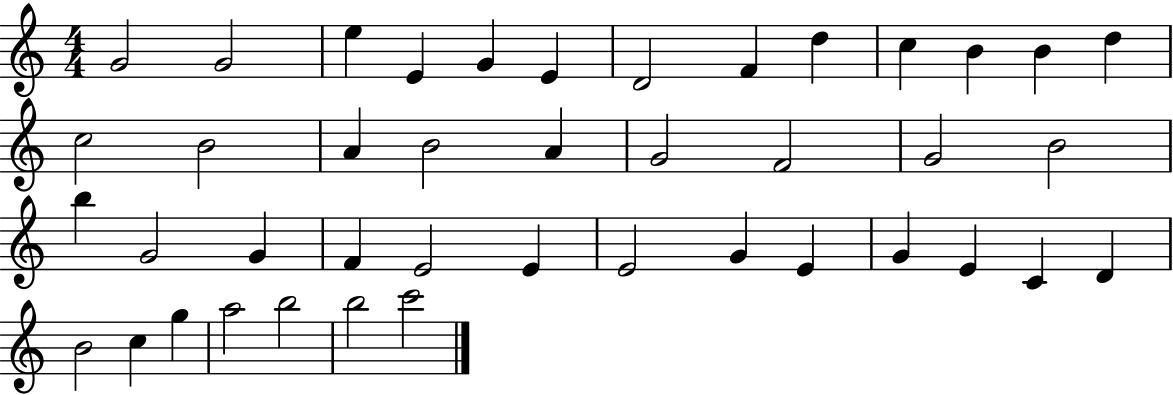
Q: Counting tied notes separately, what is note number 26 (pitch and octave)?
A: F4